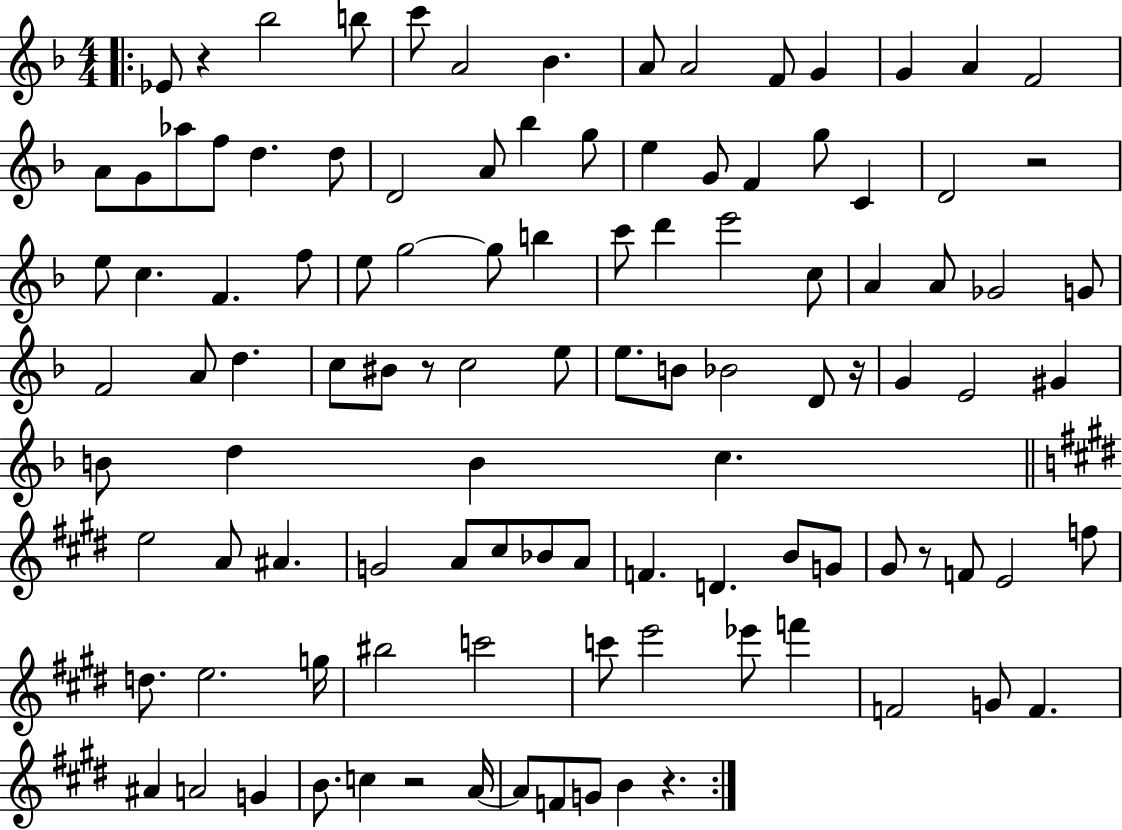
{
  \clef treble
  \numericTimeSignature
  \time 4/4
  \key f \major
  \repeat volta 2 { \bar ".|:" ees'8 r4 bes''2 b''8 | c'''8 a'2 bes'4. | a'8 a'2 f'8 g'4 | g'4 a'4 f'2 | \break a'8 g'8 aes''8 f''8 d''4. d''8 | d'2 a'8 bes''4 g''8 | e''4 g'8 f'4 g''8 c'4 | d'2 r2 | \break e''8 c''4. f'4. f''8 | e''8 g''2~ g''8 b''4 | c'''8 d'''4 e'''2 c''8 | a'4 a'8 ges'2 g'8 | \break f'2 a'8 d''4. | c''8 bis'8 r8 c''2 e''8 | e''8. b'8 bes'2 d'8 r16 | g'4 e'2 gis'4 | \break b'8 d''4 b'4 c''4. | \bar "||" \break \key e \major e''2 a'8 ais'4. | g'2 a'8 cis''8 bes'8 a'8 | f'4. d'4. b'8 g'8 | gis'8 r8 f'8 e'2 f''8 | \break d''8. e''2. g''16 | bis''2 c'''2 | c'''8 e'''2 ees'''8 f'''4 | f'2 g'8 f'4. | \break ais'4 a'2 g'4 | b'8. c''4 r2 a'16~ | a'8 f'8 g'8 b'4 r4. | }
}